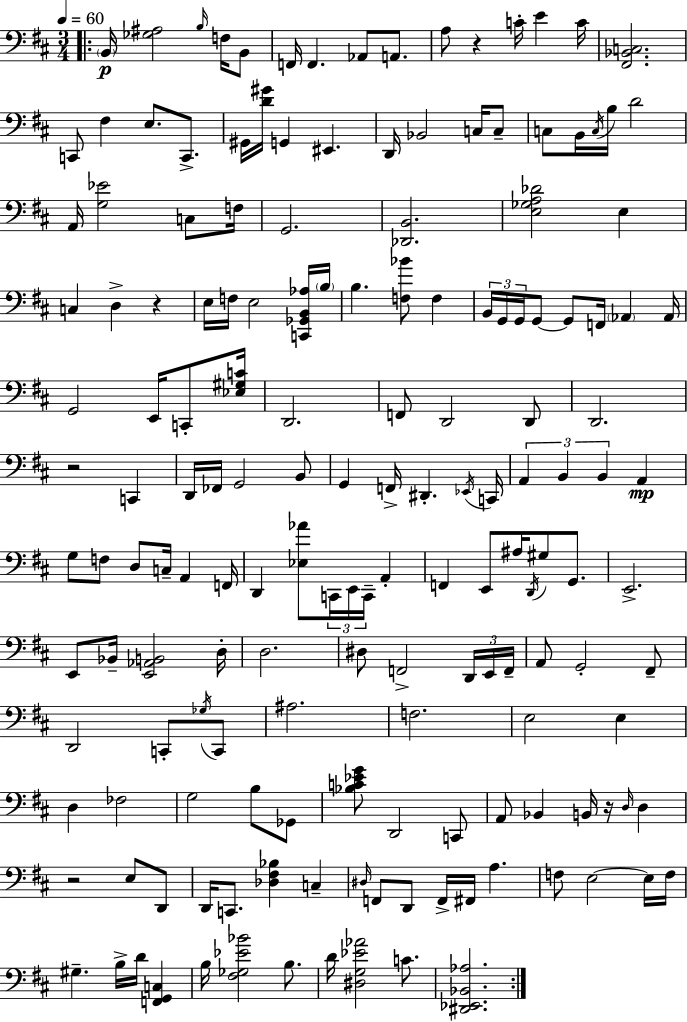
{
  \clef bass
  \numericTimeSignature
  \time 3/4
  \key d \major
  \tempo 4 = 60
  \repeat volta 2 { \bar ".|:" \parenthesize b,16\p <ges ais>2 \grace { b16 } f16 b,8 | f,16 f,4. aes,8 a,8. | a8 r4 c'16-. e'4 c'16 | <fis, bes, c>2. | \break c,8 fis4 e8. c,8.-> | gis,16 <d' gis'>16 g,4 eis,4. | d,16 bes,2 c16 c8-- | c8 b,16 \acciaccatura { c16 } b16 d'2 | \break a,16 <g ees'>2 c8 f16 | g,2. | <des, b,>2. | <e ges a des'>2 e4 | \break c4 d4-> r4 | e16 f16 e2 <c, ges, b, aes>16 \parenthesize b16 | b4. <f bes'>8 f4 | \tuplet 3/2 { b,16 g,16 g,16 } g,8~ g,8 f,16 \parenthesize aes,4 aes,16 | \break g,2 e,16 c,8-. <ees gis c'>16 | d,2. | f,8 d,2 d,8 | d,2. | \break r2 c,4 | d,16 fes,16 g,2 b,8 | g,4 f,16-> dis,4.-. \acciaccatura { ees,16 } c,16 | \tuplet 3/2 { a,4 b,4 b,4 } a,4\mp | \break g8 f8 d8 c16-- a,4 f,16 | d,4 <ees aes'>8 \tuplet 3/2 { c,16 e,16 c,16-- } a,4-. | f,4 e,8 ais16 \acciaccatura { d,16 } gis8 g,8. | e,2.-> | \break e,8 bes,16-- <e, aes, b,>2 d16-. | d2. | dis8 f,2-> \tuplet 3/2 { d,16 e,16 f,16-- } | a,8 g,2-. fis,8-- | \break d,2 c,8-. \acciaccatura { ges16 } c,8 | ais2. | f2. | e2 e4 | \break d4 fes2 | g2 b8 ges,8 | <bes c' ees' g'>8 d,2 c,8 | a,8 bes,4 b,16 r16 \grace { d16 } d4 | \break r2 e8 d,8 | d,16 c,8. <des fis bes>4 c4-- | \grace { dis16 } f,8 d,8 f,16-> fis,16 a4. | f8 e2~ e16 f16 | \break gis4.-- b16-> d'16 <f, g, c>4 | b16 <fis ges ees' bes'>2 b8. | d'16 <dis g ees' aes'>2 c'8. | <dis, ees, bes, aes>2. | \break }
}